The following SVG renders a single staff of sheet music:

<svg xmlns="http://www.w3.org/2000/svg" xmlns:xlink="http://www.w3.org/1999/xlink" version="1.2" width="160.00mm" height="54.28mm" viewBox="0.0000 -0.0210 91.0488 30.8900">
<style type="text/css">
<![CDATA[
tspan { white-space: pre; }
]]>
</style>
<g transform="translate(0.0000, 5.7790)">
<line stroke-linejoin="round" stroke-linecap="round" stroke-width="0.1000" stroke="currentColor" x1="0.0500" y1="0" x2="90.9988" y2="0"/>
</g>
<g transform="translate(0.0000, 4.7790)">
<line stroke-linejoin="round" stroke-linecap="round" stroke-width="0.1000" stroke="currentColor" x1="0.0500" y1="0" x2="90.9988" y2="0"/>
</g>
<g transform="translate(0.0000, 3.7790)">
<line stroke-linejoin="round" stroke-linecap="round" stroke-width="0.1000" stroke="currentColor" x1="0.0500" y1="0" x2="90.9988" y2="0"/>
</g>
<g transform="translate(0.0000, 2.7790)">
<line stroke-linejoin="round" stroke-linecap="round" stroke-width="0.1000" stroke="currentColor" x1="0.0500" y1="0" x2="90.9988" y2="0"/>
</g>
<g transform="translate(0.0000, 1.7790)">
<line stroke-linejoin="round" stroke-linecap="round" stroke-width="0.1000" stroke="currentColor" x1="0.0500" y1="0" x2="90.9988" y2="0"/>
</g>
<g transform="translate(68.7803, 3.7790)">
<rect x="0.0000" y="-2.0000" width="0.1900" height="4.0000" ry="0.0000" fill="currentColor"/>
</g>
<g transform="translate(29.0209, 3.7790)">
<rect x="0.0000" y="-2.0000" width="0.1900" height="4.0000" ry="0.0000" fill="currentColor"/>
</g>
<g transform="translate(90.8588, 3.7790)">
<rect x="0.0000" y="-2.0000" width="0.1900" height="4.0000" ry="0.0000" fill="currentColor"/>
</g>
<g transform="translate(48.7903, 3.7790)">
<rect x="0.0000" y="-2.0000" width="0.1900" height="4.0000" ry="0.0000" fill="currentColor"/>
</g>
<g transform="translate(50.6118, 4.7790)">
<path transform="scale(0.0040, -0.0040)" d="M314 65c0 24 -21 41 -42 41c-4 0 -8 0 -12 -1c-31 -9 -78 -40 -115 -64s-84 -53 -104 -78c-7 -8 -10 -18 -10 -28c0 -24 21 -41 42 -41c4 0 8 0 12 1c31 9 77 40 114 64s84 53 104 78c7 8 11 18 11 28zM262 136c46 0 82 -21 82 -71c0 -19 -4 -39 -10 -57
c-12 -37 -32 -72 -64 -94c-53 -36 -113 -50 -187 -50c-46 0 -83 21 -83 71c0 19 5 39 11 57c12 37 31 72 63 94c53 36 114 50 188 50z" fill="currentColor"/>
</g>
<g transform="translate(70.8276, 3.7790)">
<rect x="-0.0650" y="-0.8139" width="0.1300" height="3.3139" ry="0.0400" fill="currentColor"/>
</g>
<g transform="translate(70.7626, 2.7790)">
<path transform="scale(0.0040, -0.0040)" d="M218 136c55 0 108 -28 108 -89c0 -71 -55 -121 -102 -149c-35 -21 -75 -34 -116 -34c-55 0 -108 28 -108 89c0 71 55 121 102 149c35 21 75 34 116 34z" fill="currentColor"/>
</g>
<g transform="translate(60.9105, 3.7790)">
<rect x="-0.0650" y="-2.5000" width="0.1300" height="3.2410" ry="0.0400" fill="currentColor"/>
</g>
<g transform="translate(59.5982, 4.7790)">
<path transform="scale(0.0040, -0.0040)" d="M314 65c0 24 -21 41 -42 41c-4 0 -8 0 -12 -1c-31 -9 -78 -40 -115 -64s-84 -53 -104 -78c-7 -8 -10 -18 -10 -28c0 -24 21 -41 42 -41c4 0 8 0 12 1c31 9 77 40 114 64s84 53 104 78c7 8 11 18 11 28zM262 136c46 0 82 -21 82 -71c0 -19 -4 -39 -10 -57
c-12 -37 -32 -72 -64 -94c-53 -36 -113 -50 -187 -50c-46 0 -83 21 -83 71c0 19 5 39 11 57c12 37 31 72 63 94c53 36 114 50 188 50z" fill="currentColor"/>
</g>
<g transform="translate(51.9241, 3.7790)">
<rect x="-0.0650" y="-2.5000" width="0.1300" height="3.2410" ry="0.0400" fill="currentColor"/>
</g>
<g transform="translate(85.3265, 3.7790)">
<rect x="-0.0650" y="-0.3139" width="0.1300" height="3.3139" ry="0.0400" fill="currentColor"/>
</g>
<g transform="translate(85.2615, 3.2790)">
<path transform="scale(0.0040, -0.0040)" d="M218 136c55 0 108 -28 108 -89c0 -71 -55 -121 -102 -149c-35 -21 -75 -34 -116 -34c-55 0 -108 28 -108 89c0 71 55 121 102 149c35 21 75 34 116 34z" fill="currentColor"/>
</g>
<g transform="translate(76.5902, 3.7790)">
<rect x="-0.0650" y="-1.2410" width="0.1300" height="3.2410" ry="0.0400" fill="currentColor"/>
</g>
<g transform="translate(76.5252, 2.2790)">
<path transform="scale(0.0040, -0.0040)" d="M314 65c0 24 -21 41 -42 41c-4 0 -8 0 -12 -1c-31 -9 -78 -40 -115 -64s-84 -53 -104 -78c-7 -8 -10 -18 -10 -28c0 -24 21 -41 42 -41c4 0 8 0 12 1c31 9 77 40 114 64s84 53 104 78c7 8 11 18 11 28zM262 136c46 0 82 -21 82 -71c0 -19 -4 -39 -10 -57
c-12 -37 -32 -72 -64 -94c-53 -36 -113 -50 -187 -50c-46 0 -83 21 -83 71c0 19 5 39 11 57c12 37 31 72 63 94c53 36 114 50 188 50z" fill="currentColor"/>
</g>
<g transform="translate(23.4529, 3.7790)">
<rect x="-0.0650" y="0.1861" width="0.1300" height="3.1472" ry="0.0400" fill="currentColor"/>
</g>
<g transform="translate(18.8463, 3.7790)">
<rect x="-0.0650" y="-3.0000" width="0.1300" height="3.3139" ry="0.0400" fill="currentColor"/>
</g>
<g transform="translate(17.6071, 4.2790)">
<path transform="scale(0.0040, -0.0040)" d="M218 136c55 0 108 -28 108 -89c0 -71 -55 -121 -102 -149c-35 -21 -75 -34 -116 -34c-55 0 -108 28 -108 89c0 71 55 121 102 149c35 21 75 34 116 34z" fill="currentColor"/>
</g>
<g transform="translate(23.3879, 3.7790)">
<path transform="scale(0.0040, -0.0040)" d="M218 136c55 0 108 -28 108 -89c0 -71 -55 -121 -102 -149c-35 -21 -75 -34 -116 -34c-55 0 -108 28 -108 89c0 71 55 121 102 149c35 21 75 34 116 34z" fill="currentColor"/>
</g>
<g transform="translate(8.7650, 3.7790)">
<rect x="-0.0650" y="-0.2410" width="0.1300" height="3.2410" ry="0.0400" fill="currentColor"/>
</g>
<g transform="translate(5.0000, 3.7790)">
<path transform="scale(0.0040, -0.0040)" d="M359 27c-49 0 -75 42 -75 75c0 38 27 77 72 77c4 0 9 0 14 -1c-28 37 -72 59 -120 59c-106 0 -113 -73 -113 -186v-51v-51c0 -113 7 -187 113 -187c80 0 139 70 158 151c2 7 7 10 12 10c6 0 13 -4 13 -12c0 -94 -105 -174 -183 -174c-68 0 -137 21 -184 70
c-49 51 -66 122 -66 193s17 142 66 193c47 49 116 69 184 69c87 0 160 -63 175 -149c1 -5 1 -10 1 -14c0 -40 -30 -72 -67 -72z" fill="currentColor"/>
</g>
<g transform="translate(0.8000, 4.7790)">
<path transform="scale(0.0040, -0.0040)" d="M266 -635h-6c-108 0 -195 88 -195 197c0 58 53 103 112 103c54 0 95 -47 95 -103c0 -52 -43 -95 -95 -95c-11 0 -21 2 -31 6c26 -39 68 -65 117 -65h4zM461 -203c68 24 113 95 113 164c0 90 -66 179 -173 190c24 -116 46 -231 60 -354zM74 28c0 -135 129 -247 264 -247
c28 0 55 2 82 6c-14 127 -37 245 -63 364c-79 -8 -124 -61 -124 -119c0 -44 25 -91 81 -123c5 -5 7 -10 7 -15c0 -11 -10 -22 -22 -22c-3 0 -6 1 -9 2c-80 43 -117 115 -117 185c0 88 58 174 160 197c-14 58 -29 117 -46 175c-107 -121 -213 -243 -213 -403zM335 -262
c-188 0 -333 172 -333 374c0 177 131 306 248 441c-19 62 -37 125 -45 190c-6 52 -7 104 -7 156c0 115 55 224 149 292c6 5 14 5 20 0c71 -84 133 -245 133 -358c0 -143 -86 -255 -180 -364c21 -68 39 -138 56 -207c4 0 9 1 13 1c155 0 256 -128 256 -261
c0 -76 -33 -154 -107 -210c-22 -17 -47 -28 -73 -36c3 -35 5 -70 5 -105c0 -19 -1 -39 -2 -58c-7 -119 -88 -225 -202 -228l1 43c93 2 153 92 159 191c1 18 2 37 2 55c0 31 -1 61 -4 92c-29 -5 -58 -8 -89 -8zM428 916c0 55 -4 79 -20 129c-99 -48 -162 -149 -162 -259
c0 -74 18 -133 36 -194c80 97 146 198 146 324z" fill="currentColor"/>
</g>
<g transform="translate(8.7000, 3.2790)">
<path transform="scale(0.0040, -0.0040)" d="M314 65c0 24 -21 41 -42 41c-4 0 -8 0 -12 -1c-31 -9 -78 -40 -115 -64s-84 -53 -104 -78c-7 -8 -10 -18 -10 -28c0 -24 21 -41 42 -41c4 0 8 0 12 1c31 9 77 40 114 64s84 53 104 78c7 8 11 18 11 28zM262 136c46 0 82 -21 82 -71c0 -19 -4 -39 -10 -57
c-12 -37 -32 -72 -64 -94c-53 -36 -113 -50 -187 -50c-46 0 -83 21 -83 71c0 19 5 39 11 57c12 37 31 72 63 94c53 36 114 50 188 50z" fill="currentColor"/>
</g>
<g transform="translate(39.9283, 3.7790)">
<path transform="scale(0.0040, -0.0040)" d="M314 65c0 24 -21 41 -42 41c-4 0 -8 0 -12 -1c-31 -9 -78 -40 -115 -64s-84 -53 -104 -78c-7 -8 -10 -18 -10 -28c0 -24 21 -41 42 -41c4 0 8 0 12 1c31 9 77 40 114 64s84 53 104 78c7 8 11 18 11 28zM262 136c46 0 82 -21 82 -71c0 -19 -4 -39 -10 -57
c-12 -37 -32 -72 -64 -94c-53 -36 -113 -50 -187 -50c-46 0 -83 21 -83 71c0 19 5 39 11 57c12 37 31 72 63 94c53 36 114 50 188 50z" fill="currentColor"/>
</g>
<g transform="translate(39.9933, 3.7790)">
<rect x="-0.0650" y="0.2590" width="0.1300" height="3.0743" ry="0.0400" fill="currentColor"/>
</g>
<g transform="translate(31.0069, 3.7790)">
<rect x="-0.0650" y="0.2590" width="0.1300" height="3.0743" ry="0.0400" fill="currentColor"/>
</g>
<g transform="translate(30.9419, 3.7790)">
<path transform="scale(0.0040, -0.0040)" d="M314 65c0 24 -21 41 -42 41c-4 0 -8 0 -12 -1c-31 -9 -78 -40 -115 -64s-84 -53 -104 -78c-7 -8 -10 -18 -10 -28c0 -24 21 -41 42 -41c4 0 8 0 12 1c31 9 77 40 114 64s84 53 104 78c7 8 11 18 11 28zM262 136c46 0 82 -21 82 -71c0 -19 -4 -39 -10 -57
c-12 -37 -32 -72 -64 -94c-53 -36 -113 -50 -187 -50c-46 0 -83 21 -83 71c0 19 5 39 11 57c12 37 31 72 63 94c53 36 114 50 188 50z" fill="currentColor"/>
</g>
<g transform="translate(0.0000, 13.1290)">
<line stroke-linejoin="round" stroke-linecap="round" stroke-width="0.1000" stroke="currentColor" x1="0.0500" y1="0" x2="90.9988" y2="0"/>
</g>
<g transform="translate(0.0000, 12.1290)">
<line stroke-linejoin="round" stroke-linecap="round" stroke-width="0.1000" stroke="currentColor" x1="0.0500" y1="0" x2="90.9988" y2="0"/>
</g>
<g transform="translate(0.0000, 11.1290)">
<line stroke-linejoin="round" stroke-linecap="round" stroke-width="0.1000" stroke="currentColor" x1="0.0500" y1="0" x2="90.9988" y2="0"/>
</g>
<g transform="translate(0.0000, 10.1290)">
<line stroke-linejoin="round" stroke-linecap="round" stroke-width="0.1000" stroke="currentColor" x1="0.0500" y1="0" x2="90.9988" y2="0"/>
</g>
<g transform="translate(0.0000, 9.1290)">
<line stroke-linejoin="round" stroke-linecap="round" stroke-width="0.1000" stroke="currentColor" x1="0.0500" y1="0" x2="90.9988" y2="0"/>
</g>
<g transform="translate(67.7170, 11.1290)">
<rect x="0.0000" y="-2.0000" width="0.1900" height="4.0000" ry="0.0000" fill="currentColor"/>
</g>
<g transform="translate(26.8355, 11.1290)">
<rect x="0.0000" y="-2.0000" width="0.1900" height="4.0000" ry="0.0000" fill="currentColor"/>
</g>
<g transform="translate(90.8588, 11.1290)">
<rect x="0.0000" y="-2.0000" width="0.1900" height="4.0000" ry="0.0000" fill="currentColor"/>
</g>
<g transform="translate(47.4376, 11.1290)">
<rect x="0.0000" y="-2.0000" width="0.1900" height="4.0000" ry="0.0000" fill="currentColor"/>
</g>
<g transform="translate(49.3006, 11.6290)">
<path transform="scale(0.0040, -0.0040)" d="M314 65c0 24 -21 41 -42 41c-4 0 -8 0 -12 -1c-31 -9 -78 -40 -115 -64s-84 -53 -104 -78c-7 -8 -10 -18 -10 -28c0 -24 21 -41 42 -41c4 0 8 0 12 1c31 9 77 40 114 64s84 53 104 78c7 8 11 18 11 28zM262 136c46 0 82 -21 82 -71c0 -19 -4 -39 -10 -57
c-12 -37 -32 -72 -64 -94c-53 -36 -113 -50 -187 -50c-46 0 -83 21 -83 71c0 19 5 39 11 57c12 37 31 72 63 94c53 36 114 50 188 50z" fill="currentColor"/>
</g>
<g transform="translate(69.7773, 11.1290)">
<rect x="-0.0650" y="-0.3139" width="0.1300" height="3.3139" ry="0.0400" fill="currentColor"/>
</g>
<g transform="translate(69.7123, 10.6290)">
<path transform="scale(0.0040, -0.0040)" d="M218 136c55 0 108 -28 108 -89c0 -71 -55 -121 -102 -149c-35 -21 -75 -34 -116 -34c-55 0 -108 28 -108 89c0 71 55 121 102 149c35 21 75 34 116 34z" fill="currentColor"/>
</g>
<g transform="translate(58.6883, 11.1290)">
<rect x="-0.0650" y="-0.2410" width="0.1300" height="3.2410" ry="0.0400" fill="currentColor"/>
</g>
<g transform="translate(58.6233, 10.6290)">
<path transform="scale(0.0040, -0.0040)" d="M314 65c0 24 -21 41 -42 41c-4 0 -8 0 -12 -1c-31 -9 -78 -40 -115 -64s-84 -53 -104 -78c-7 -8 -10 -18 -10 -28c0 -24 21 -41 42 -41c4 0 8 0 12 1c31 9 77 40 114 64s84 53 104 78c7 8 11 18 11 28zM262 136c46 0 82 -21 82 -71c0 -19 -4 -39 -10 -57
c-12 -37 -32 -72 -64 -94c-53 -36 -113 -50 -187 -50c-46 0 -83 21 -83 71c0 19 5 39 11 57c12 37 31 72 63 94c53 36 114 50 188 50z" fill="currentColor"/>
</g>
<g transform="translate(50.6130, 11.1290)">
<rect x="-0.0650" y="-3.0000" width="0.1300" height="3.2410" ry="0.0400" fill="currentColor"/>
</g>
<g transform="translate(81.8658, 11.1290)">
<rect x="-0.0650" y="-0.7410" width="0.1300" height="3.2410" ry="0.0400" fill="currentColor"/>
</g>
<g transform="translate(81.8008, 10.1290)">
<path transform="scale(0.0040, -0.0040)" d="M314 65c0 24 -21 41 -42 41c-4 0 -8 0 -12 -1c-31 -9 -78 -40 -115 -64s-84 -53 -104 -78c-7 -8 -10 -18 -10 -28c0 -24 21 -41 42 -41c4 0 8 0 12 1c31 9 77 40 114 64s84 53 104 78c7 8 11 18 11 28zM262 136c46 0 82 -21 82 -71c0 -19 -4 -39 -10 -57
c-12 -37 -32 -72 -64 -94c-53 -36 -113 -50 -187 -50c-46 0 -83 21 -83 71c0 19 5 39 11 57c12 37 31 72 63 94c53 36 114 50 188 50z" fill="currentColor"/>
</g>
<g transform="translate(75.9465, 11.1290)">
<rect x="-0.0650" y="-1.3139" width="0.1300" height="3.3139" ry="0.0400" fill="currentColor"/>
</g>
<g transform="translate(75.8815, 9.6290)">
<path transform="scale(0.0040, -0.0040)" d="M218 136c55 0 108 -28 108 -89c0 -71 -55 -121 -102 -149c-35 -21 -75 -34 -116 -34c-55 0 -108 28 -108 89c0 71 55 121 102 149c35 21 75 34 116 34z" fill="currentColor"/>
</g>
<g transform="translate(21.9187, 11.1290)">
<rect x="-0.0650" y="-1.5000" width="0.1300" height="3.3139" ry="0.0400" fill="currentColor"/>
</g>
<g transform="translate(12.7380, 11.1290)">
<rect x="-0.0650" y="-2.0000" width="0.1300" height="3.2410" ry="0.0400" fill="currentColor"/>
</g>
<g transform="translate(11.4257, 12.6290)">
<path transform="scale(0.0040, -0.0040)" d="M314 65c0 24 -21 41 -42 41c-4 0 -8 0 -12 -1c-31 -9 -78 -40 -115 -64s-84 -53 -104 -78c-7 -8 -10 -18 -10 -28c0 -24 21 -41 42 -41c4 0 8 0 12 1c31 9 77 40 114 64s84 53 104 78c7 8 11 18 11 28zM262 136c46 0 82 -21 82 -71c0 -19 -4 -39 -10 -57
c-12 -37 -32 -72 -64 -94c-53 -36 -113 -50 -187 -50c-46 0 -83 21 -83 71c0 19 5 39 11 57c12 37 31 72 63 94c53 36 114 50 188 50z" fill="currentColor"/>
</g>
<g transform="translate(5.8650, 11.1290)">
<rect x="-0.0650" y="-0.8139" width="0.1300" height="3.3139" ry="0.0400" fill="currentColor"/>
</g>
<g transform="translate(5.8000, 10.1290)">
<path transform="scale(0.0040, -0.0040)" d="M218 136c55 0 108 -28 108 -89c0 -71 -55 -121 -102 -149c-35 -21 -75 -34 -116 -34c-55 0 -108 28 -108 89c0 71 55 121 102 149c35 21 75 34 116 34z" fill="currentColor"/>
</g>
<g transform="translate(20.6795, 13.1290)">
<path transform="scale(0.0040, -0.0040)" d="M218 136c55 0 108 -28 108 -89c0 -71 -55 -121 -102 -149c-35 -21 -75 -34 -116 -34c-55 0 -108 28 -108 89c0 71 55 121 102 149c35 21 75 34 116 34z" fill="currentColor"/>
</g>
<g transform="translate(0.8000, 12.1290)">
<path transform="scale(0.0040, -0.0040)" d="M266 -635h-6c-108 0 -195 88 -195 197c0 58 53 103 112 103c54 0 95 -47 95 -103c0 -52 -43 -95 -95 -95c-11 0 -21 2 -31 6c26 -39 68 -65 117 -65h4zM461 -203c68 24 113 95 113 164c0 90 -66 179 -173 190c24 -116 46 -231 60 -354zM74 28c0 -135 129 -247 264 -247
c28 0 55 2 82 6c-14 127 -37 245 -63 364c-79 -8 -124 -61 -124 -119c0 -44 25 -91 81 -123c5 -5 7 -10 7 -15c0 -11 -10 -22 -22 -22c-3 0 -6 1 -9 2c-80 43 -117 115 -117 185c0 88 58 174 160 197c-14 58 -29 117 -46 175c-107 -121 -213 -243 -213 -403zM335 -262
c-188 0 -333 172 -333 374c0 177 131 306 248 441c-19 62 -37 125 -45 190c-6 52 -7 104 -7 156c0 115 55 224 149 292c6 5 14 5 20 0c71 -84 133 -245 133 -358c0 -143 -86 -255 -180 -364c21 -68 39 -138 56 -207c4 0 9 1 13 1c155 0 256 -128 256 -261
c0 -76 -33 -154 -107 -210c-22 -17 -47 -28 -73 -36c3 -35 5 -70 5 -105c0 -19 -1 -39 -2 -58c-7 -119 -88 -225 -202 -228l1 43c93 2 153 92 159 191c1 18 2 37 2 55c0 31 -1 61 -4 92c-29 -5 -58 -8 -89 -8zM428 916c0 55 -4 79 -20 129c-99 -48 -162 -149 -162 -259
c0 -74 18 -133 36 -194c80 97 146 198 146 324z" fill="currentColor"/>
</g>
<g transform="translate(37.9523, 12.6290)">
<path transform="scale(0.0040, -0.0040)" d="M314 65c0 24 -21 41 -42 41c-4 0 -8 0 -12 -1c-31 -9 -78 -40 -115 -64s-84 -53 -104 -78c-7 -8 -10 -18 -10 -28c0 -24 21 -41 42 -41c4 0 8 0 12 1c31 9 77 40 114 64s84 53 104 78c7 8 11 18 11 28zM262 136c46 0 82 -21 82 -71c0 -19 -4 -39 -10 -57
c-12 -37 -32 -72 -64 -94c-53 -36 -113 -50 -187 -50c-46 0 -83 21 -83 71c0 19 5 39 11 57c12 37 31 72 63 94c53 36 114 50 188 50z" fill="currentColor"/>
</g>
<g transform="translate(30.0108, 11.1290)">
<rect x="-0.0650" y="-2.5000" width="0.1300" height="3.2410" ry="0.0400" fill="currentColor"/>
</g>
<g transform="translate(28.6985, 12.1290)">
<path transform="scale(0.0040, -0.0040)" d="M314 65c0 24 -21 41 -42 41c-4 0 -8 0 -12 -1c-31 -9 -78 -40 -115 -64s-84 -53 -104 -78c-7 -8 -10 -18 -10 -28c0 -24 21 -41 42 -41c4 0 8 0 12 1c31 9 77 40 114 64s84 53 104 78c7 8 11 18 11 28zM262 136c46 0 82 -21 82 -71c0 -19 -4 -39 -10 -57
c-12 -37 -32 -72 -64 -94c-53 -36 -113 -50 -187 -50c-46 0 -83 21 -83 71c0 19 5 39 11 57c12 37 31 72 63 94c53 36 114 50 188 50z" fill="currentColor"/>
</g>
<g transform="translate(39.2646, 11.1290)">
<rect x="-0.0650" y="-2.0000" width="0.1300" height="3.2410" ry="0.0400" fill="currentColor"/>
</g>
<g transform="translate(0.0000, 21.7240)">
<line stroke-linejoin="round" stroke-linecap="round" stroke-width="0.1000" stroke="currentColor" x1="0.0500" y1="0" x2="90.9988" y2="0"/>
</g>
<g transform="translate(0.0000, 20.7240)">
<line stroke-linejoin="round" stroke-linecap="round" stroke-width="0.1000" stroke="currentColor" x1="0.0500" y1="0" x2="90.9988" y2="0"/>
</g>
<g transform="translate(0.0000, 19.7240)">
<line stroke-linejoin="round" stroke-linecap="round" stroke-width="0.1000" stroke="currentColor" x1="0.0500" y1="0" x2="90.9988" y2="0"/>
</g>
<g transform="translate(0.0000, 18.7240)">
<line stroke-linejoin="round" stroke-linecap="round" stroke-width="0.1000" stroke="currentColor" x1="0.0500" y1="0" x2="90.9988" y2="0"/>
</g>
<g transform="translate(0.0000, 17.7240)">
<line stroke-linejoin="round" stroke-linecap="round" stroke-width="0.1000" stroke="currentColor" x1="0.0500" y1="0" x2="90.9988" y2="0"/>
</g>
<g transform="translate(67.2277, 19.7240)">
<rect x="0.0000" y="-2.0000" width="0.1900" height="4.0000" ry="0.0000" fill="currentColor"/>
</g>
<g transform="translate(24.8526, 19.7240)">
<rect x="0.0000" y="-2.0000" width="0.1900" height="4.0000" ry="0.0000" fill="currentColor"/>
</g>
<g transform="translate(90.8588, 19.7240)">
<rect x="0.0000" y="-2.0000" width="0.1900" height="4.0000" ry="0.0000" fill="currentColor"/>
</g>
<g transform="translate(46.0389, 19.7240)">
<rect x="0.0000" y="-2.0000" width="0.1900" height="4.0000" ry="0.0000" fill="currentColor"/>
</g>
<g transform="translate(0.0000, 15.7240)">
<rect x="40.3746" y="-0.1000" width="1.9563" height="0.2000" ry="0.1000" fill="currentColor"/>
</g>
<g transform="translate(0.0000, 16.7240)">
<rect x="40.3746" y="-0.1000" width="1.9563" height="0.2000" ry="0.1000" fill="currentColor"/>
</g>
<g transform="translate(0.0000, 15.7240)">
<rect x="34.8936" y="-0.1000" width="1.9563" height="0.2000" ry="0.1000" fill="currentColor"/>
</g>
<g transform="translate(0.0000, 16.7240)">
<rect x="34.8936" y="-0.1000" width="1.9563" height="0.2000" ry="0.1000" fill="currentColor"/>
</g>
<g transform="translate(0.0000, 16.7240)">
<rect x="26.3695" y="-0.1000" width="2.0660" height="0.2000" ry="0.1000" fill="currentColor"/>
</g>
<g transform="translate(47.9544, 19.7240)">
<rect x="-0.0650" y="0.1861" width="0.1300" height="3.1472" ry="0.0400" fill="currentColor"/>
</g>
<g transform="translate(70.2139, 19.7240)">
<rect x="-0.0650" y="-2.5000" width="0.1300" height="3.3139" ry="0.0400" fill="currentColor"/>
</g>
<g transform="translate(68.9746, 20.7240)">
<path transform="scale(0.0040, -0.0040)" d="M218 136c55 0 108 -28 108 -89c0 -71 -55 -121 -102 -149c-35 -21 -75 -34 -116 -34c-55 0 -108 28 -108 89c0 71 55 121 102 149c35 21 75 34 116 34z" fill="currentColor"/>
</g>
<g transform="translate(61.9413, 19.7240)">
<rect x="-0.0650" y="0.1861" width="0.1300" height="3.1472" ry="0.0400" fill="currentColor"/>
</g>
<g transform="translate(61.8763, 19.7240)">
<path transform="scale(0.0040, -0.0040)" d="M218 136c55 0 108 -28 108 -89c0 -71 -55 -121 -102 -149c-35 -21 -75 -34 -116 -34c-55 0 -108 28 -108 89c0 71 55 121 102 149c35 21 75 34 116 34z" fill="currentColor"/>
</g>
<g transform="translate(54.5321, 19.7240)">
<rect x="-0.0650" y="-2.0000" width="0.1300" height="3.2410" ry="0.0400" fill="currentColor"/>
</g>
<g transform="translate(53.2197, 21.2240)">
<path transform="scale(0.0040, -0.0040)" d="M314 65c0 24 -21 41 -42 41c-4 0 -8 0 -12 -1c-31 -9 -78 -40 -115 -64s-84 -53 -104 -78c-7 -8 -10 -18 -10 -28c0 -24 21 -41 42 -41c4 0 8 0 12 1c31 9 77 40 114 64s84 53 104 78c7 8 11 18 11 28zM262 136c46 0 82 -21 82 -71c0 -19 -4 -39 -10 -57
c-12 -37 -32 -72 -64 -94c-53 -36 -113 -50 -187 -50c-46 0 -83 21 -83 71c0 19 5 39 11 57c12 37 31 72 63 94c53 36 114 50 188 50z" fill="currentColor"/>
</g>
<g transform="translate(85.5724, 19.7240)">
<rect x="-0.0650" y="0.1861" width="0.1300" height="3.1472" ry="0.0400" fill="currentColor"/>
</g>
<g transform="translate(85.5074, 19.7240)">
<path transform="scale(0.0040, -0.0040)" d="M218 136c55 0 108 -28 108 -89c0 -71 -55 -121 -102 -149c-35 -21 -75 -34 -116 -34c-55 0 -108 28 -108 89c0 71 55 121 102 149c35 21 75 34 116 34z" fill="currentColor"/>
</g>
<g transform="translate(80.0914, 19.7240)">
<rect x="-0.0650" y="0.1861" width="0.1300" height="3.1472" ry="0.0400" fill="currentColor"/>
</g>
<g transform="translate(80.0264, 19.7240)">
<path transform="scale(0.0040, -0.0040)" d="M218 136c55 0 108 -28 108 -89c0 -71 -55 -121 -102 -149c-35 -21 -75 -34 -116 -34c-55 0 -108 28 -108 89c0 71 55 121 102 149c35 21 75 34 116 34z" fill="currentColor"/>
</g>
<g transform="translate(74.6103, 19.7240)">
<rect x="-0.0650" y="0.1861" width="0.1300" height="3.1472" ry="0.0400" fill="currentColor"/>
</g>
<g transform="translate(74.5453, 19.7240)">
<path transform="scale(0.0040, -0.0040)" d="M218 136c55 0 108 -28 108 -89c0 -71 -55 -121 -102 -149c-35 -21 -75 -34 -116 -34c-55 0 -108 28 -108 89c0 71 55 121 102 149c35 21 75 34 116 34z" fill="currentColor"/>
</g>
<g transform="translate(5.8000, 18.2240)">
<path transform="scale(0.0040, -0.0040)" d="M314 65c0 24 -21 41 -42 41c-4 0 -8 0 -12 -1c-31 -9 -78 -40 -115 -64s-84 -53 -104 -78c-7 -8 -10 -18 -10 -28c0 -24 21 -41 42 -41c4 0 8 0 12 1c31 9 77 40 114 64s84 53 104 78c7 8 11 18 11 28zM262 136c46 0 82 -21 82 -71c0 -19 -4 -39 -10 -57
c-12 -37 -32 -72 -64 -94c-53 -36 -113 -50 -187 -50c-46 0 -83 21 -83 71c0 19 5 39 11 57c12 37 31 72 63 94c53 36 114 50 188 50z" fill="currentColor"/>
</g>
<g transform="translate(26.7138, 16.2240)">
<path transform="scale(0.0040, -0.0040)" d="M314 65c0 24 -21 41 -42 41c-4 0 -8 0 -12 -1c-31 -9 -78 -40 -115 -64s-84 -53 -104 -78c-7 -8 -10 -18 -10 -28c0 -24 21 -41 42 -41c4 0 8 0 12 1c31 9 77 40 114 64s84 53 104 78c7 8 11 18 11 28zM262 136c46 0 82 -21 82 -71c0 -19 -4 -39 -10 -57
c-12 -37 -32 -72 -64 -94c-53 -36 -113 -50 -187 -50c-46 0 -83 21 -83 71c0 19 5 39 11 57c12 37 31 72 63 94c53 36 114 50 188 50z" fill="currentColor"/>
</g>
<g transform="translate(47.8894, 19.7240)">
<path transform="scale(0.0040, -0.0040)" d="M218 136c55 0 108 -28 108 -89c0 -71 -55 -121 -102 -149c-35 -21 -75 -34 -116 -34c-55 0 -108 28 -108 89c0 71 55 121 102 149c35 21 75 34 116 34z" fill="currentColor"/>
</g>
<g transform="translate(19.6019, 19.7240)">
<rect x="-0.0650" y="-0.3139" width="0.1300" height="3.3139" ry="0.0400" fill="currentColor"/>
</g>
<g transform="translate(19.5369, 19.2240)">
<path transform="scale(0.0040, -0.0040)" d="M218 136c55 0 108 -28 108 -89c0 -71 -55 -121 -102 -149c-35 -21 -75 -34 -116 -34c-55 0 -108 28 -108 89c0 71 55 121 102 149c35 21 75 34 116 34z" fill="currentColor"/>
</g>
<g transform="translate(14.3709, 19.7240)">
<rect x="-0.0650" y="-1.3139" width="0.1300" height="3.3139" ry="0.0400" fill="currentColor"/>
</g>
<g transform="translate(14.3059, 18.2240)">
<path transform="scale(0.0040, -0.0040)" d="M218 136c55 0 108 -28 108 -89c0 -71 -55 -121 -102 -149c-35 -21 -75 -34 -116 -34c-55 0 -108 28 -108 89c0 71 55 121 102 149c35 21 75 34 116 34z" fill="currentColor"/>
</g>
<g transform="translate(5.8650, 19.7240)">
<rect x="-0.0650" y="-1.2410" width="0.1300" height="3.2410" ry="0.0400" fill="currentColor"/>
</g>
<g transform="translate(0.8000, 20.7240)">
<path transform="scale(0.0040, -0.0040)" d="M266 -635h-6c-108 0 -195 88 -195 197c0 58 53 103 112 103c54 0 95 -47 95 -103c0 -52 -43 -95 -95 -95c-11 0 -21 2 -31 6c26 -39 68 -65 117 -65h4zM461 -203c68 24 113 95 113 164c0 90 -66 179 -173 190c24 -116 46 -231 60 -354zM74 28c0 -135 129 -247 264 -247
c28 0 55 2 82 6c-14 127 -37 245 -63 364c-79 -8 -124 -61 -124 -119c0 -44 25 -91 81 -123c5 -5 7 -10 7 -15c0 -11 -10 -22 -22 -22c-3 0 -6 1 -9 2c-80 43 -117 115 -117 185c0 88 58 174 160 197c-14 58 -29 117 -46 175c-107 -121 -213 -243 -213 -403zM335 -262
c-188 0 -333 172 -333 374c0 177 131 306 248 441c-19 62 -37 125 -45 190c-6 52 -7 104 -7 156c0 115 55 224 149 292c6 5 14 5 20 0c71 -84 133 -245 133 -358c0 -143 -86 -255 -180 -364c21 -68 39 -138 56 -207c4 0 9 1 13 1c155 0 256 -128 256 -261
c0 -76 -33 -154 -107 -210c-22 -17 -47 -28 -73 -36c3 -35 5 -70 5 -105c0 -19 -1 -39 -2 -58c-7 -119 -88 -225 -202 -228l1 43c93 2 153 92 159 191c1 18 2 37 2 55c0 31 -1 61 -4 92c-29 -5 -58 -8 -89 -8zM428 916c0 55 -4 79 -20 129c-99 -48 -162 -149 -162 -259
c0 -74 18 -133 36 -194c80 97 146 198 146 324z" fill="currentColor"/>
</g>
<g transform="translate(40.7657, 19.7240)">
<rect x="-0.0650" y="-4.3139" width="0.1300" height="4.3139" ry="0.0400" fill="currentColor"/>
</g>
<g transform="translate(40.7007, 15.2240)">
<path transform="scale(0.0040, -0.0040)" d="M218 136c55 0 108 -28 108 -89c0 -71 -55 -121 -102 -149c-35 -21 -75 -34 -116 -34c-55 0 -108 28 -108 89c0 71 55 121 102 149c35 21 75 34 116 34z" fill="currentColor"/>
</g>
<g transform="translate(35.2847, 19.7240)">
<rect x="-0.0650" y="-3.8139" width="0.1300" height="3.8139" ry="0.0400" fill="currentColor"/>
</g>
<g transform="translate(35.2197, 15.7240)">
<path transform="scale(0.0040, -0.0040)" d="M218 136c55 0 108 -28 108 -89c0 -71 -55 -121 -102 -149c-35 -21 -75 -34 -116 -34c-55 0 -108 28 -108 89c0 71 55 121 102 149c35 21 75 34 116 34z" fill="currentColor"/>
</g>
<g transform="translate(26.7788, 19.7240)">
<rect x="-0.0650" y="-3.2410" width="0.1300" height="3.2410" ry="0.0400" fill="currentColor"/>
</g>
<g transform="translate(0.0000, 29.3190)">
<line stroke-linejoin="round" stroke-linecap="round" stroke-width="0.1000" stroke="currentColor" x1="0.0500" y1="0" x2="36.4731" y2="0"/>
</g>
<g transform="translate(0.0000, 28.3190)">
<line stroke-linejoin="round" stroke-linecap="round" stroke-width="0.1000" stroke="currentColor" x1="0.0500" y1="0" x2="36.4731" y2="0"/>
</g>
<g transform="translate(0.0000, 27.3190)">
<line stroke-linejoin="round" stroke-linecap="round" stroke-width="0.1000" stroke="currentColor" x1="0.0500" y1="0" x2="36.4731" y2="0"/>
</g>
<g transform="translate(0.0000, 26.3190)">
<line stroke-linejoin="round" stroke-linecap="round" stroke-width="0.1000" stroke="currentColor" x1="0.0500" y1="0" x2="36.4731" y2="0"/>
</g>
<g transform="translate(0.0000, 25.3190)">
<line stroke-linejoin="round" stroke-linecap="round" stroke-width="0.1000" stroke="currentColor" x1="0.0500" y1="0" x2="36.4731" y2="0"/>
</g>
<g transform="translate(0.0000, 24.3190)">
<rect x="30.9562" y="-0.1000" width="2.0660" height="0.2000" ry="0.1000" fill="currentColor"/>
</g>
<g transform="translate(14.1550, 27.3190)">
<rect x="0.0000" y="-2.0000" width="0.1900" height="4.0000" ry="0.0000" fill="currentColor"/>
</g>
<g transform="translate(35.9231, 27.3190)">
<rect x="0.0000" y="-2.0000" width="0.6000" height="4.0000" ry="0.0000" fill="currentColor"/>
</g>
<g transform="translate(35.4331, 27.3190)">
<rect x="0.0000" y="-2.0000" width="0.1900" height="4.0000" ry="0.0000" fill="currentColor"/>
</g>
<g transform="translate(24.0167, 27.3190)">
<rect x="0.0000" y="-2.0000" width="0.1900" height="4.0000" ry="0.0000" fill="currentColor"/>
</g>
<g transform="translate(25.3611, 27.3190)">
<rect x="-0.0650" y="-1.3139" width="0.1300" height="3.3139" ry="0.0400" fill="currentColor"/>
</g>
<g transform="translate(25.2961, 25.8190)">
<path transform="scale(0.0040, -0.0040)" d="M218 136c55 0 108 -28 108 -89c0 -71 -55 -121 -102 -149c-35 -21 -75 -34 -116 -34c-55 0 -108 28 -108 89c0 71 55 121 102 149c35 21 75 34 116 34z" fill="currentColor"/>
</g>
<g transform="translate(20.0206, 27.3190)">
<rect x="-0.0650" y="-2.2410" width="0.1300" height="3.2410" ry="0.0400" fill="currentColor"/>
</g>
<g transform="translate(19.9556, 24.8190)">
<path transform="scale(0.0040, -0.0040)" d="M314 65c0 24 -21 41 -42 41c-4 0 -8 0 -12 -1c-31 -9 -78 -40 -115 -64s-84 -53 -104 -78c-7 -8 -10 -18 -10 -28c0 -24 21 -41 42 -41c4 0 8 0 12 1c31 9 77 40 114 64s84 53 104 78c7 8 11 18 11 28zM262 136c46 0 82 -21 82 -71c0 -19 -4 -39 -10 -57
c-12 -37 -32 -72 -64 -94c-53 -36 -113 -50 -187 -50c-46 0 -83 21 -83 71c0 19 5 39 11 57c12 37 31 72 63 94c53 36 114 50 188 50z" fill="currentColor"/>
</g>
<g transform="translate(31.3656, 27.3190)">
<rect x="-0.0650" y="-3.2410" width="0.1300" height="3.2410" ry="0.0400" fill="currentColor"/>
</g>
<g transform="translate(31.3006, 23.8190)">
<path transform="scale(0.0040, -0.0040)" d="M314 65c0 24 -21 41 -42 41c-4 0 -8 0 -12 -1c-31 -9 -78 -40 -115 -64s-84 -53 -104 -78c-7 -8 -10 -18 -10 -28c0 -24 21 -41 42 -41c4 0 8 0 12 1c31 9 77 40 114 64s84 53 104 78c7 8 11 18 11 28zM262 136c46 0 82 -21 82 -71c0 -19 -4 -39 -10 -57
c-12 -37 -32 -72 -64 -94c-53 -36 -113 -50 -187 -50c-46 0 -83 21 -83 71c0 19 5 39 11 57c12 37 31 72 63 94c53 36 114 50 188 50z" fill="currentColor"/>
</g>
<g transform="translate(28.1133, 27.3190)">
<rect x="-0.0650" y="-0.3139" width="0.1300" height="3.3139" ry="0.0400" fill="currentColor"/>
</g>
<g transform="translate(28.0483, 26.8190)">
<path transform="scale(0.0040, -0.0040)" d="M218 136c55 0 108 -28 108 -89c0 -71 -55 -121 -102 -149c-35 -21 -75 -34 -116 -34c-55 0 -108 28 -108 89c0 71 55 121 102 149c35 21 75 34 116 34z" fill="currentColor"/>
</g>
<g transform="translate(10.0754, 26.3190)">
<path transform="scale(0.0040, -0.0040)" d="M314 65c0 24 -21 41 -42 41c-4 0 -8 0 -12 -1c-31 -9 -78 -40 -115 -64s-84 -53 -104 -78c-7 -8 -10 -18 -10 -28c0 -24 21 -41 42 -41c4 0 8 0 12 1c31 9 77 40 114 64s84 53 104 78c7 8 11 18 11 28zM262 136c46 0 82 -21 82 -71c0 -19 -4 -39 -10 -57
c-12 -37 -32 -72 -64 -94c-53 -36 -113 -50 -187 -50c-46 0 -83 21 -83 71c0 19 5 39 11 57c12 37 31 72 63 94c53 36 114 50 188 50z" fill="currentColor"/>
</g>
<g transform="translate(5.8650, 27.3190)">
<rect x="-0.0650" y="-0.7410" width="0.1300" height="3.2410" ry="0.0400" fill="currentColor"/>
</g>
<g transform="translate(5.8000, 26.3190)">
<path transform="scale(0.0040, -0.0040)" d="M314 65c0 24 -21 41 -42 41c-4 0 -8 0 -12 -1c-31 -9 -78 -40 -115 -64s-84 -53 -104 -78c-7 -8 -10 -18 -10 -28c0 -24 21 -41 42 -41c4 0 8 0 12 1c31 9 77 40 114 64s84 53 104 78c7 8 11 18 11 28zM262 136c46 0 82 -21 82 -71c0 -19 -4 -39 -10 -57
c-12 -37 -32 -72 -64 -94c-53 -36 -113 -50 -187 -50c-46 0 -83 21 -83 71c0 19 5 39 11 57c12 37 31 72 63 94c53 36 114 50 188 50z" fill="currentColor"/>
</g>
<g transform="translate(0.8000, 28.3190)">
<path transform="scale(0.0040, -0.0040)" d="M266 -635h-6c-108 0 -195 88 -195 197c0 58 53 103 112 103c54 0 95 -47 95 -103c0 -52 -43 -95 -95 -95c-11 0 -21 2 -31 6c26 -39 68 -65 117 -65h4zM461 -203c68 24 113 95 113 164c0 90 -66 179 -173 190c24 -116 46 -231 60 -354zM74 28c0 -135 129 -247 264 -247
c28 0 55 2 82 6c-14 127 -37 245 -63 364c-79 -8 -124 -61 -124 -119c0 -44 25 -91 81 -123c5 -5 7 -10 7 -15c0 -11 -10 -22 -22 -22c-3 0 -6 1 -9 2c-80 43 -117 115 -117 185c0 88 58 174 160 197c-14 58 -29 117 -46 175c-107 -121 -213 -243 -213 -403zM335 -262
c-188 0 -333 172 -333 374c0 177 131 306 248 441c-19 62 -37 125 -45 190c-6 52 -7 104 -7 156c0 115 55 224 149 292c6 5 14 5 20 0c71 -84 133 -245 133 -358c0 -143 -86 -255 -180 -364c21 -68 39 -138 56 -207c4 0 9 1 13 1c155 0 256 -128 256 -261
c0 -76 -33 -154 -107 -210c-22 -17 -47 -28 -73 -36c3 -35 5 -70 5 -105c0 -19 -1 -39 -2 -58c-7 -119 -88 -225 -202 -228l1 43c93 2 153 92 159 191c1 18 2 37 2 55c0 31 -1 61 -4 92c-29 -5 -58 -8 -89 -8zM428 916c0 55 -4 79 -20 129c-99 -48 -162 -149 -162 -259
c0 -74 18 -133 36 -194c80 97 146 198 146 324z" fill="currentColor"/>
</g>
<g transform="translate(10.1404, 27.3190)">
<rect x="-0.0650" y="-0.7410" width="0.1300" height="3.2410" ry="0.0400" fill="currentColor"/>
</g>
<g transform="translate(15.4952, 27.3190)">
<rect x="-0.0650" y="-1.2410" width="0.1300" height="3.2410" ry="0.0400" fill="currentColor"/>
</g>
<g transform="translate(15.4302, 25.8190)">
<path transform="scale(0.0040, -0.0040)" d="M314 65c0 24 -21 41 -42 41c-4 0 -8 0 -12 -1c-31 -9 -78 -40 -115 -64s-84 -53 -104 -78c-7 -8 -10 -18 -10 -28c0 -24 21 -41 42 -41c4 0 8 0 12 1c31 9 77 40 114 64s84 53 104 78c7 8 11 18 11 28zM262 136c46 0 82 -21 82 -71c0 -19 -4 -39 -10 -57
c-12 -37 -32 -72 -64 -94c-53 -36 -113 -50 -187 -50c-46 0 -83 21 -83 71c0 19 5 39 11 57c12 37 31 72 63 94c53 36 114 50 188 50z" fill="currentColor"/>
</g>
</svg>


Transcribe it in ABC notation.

X:1
T:
M:C
L:1/8
K:C
c4 A2 B2 | B4 B4 | G4 G4 | d2 e4 c2 |
d2 F4 E2 | G4 F4 | A4 c4 | c2 e2 d4 |
e4 e2 c2 | b4 c'2 d'2 | B2 F4 B2 | G2 B2 B2 B2 |
d4 d4 | e4 g4 | e2 c2 b4 |]